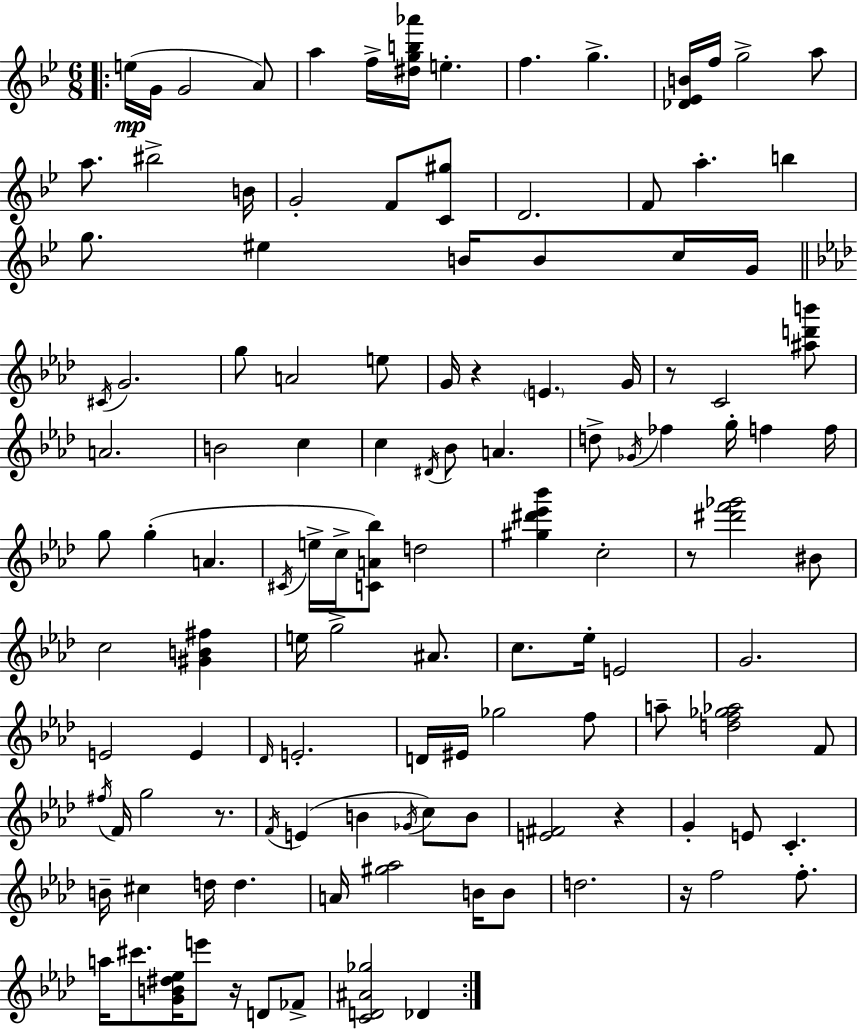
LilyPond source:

{
  \clef treble
  \numericTimeSignature
  \time 6/8
  \key g \minor
  \repeat volta 2 { \bar ".|:" e''16(\mp g'16 g'2 a'8) | a''4 f''16-> <dis'' g'' b'' aes'''>16 e''4.-. | f''4. g''4.-> | <des' ees' b'>16 f''16 g''2-> a''8 | \break a''8. bis''2-> b'16 | g'2-. f'8 <c' gis''>8 | d'2. | f'8 a''4.-. b''4 | \break g''8. eis''4 b'16 b'8 c''16 g'16 | \bar "||" \break \key f \minor \acciaccatura { cis'16 } g'2. | g''8 a'2 e''8 | g'16 r4 \parenthesize e'4. g'16 | r8 c'2 <ais'' d''' b'''>8 | \break a'2. | b'2 c''4 | c''4 \acciaccatura { dis'16 } bes'8 a'4. | d''8-> \acciaccatura { ges'16 } fes''4 g''16-. f''4 f''16 | \break g''8 g''4-.( a'4. | \acciaccatura { cis'16 } e''16-> c''16-> <c' a' bes''>8) d''2 | <gis'' dis''' ees''' bes'''>4 c''2-. | r8 <dis''' f''' ges'''>2 bis'8 | \break c''2 <gis' b' fis''>4 | e''16 g''2-> ais'8. | c''8. ees''16-. e'2 | g'2. | \break e'2 e'4 | \grace { des'16 } e'2.-. | d'16 eis'16 ges''2 f''8 | a''8-- <d'' f'' ges'' aes''>2 f'8 | \break \acciaccatura { fis''16 } f'16 g''2 r8. | \acciaccatura { f'16 }( e'4 b'4 \acciaccatura { ges'16 }) c''8 b'8 | <e' fis'>2 r4 | g'4-. e'8 c'4.-. | \break b'16-- cis''4 d''16 d''4. | a'16 <gis'' aes''>2 b'16 b'8 | d''2. | r16 f''2 f''8.-. | \break a''16 cis'''8. <g' b' dis'' ees''>16 e'''8 r16 d'8 fes'8-> | <c' d' ais' ges''>2 des'4 | }
}